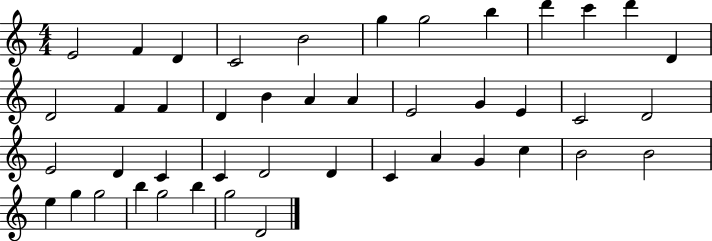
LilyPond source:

{
  \clef treble
  \numericTimeSignature
  \time 4/4
  \key c \major
  e'2 f'4 d'4 | c'2 b'2 | g''4 g''2 b''4 | d'''4 c'''4 d'''4 d'4 | \break d'2 f'4 f'4 | d'4 b'4 a'4 a'4 | e'2 g'4 e'4 | c'2 d'2 | \break e'2 d'4 c'4 | c'4 d'2 d'4 | c'4 a'4 g'4 c''4 | b'2 b'2 | \break e''4 g''4 g''2 | b''4 g''2 b''4 | g''2 d'2 | \bar "|."
}